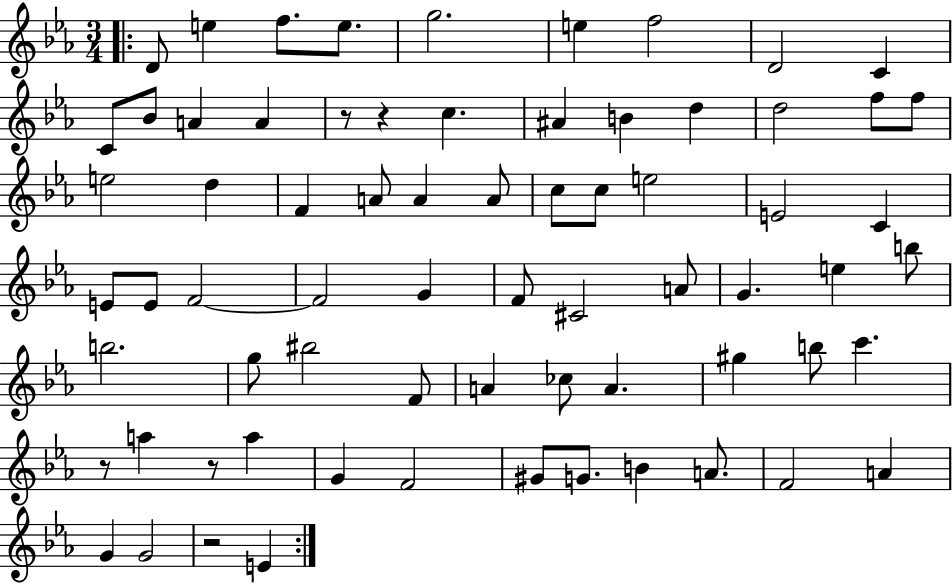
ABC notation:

X:1
T:
M:3/4
L:1/8
K:Eb
|: D =e2 f3/2 =e3/2 | g6 | =e2 f4 | D4 C2 |
C B =A2 =A2 | z z2 c3 | ^A2 =B2 d2 | d4 f f |
=e4 d2 | F2 =A =A2 =A | c c =e4 | =E4 C2 |
=E =E F4- | F4 G2 | F ^C4 =A | G3 =e2 =b |
=b6 | g ^b4 F | =A2 _c =A3 | ^g2 =b c'3 |
z =a2 z =a2 | G2 F4 | ^G =G3/2 =B2 =A3/2 | F4 =A2 |
G2 G4 | z4 =E2 :|